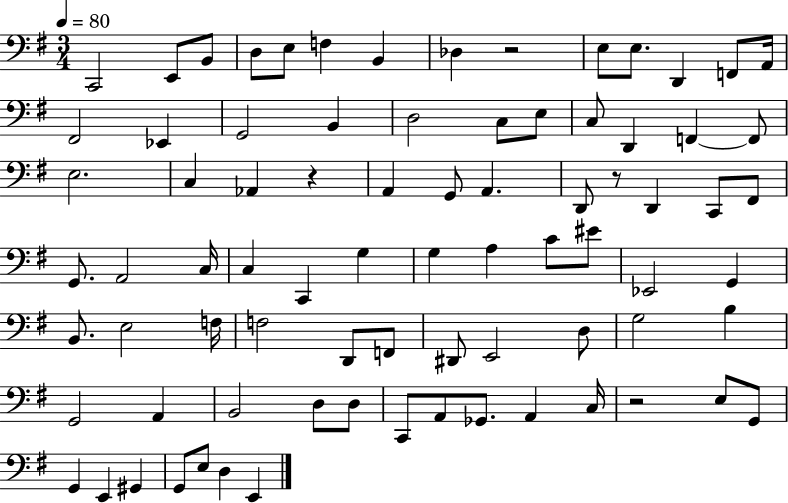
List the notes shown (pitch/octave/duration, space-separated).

C2/h E2/e B2/e D3/e E3/e F3/q B2/q Db3/q R/h E3/e E3/e. D2/q F2/e A2/s F#2/h Eb2/q G2/h B2/q D3/h C3/e E3/e C3/e D2/q F2/q F2/e E3/h. C3/q Ab2/q R/q A2/q G2/e A2/q. D2/e R/e D2/q C2/e F#2/e G2/e. A2/h C3/s C3/q C2/q G3/q G3/q A3/q C4/e E#4/e Eb2/h G2/q B2/e. E3/h F3/s F3/h D2/e F2/e D#2/e E2/h D3/e G3/h B3/q G2/h A2/q B2/h D3/e D3/e C2/e A2/e Gb2/e. A2/q C3/s R/h E3/e G2/e G2/q E2/q G#2/q G2/e E3/e D3/q E2/q